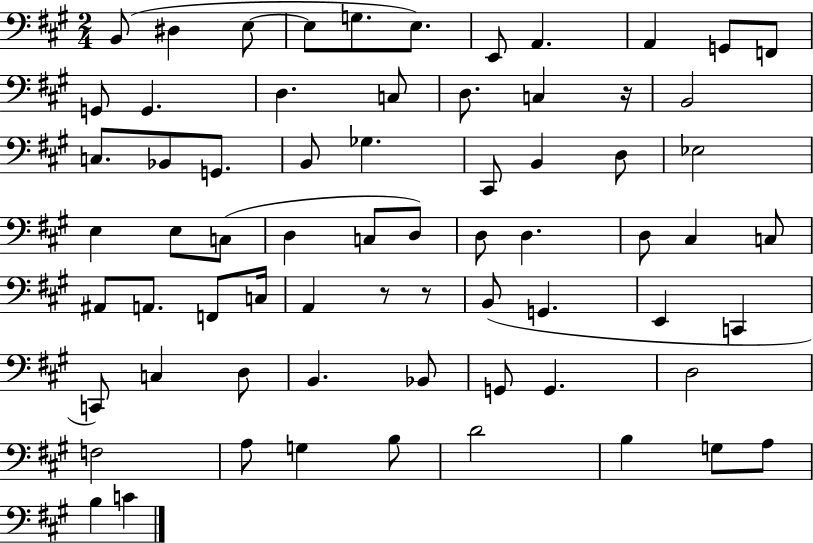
{
  \clef bass
  \numericTimeSignature
  \time 2/4
  \key a \major
  b,8( dis4 e8~ | e8 g8. e8.) | e,8 a,4. | a,4 g,8 f,8 | \break g,8 g,4. | d4. c8 | d8. c4 r16 | b,2 | \break c8. bes,8 g,8. | b,8 ges4. | cis,8 b,4 d8 | ees2 | \break e4 e8 c8( | d4 c8 d8) | d8 d4. | d8 cis4 c8 | \break ais,8 a,8. f,8 c16 | a,4 r8 r8 | b,8( g,4. | e,4 c,4 | \break c,8) c4 d8 | b,4. bes,8 | g,8 g,4. | d2 | \break f2 | a8 g4 b8 | d'2 | b4 g8 a8 | \break b4 c'4 | \bar "|."
}